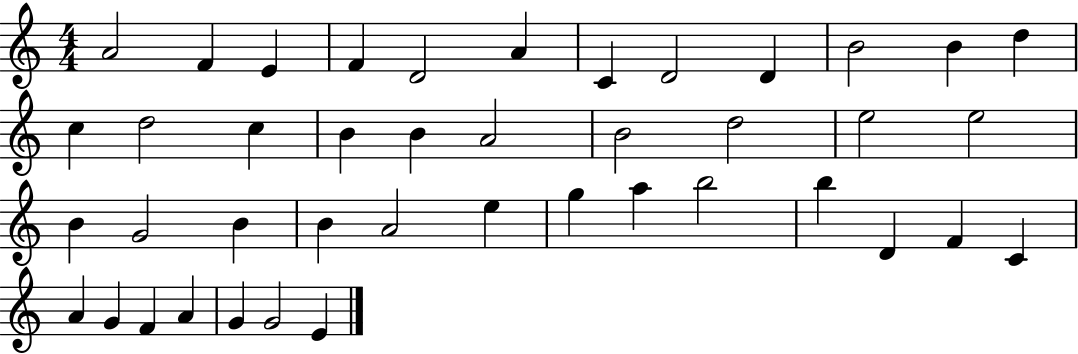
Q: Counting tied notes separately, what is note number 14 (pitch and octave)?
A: D5